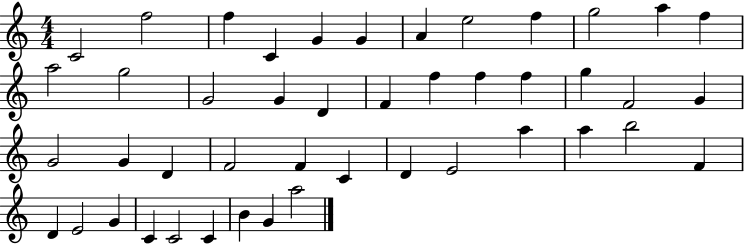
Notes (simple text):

C4/h F5/h F5/q C4/q G4/q G4/q A4/q E5/h F5/q G5/h A5/q F5/q A5/h G5/h G4/h G4/q D4/q F4/q F5/q F5/q F5/q G5/q F4/h G4/q G4/h G4/q D4/q F4/h F4/q C4/q D4/q E4/h A5/q A5/q B5/h F4/q D4/q E4/h G4/q C4/q C4/h C4/q B4/q G4/q A5/h